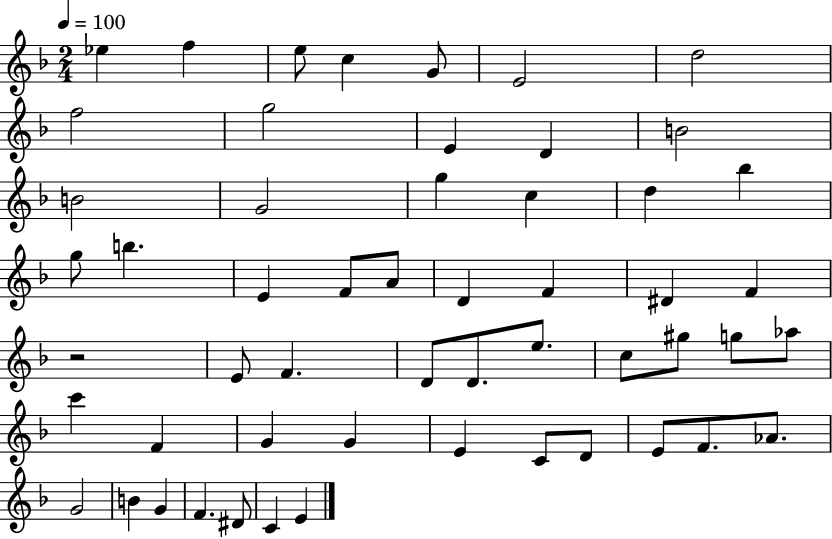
X:1
T:
M:2/4
L:1/8
Q:1/4=100
K:F
_e2 f2 | e c2 G | E4 | d4 |
f4 | g4 | E2 D2 | =B4 |
=B4 | G4 | g2 c2 | d2 b2 |
g =b3 | E2 F A | D2 F2 | ^D2 F2 |
z4 | E F3 | D D3/2 e3/2 | c ^g =g _a |
c'2 F2 | G2 G2 | E2 C D | E F3/2 _A3/2 |
G4 | =B2 G2 | F3 ^D | C2 E2 |]